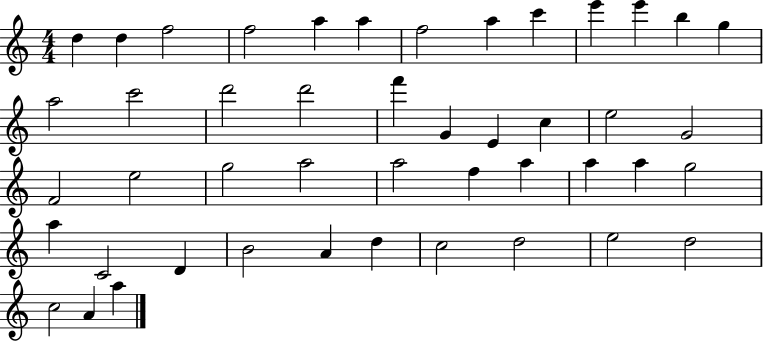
D5/q D5/q F5/h F5/h A5/q A5/q F5/h A5/q C6/q E6/q E6/q B5/q G5/q A5/h C6/h D6/h D6/h F6/q G4/q E4/q C5/q E5/h G4/h F4/h E5/h G5/h A5/h A5/h F5/q A5/q A5/q A5/q G5/h A5/q C4/h D4/q B4/h A4/q D5/q C5/h D5/h E5/h D5/h C5/h A4/q A5/q